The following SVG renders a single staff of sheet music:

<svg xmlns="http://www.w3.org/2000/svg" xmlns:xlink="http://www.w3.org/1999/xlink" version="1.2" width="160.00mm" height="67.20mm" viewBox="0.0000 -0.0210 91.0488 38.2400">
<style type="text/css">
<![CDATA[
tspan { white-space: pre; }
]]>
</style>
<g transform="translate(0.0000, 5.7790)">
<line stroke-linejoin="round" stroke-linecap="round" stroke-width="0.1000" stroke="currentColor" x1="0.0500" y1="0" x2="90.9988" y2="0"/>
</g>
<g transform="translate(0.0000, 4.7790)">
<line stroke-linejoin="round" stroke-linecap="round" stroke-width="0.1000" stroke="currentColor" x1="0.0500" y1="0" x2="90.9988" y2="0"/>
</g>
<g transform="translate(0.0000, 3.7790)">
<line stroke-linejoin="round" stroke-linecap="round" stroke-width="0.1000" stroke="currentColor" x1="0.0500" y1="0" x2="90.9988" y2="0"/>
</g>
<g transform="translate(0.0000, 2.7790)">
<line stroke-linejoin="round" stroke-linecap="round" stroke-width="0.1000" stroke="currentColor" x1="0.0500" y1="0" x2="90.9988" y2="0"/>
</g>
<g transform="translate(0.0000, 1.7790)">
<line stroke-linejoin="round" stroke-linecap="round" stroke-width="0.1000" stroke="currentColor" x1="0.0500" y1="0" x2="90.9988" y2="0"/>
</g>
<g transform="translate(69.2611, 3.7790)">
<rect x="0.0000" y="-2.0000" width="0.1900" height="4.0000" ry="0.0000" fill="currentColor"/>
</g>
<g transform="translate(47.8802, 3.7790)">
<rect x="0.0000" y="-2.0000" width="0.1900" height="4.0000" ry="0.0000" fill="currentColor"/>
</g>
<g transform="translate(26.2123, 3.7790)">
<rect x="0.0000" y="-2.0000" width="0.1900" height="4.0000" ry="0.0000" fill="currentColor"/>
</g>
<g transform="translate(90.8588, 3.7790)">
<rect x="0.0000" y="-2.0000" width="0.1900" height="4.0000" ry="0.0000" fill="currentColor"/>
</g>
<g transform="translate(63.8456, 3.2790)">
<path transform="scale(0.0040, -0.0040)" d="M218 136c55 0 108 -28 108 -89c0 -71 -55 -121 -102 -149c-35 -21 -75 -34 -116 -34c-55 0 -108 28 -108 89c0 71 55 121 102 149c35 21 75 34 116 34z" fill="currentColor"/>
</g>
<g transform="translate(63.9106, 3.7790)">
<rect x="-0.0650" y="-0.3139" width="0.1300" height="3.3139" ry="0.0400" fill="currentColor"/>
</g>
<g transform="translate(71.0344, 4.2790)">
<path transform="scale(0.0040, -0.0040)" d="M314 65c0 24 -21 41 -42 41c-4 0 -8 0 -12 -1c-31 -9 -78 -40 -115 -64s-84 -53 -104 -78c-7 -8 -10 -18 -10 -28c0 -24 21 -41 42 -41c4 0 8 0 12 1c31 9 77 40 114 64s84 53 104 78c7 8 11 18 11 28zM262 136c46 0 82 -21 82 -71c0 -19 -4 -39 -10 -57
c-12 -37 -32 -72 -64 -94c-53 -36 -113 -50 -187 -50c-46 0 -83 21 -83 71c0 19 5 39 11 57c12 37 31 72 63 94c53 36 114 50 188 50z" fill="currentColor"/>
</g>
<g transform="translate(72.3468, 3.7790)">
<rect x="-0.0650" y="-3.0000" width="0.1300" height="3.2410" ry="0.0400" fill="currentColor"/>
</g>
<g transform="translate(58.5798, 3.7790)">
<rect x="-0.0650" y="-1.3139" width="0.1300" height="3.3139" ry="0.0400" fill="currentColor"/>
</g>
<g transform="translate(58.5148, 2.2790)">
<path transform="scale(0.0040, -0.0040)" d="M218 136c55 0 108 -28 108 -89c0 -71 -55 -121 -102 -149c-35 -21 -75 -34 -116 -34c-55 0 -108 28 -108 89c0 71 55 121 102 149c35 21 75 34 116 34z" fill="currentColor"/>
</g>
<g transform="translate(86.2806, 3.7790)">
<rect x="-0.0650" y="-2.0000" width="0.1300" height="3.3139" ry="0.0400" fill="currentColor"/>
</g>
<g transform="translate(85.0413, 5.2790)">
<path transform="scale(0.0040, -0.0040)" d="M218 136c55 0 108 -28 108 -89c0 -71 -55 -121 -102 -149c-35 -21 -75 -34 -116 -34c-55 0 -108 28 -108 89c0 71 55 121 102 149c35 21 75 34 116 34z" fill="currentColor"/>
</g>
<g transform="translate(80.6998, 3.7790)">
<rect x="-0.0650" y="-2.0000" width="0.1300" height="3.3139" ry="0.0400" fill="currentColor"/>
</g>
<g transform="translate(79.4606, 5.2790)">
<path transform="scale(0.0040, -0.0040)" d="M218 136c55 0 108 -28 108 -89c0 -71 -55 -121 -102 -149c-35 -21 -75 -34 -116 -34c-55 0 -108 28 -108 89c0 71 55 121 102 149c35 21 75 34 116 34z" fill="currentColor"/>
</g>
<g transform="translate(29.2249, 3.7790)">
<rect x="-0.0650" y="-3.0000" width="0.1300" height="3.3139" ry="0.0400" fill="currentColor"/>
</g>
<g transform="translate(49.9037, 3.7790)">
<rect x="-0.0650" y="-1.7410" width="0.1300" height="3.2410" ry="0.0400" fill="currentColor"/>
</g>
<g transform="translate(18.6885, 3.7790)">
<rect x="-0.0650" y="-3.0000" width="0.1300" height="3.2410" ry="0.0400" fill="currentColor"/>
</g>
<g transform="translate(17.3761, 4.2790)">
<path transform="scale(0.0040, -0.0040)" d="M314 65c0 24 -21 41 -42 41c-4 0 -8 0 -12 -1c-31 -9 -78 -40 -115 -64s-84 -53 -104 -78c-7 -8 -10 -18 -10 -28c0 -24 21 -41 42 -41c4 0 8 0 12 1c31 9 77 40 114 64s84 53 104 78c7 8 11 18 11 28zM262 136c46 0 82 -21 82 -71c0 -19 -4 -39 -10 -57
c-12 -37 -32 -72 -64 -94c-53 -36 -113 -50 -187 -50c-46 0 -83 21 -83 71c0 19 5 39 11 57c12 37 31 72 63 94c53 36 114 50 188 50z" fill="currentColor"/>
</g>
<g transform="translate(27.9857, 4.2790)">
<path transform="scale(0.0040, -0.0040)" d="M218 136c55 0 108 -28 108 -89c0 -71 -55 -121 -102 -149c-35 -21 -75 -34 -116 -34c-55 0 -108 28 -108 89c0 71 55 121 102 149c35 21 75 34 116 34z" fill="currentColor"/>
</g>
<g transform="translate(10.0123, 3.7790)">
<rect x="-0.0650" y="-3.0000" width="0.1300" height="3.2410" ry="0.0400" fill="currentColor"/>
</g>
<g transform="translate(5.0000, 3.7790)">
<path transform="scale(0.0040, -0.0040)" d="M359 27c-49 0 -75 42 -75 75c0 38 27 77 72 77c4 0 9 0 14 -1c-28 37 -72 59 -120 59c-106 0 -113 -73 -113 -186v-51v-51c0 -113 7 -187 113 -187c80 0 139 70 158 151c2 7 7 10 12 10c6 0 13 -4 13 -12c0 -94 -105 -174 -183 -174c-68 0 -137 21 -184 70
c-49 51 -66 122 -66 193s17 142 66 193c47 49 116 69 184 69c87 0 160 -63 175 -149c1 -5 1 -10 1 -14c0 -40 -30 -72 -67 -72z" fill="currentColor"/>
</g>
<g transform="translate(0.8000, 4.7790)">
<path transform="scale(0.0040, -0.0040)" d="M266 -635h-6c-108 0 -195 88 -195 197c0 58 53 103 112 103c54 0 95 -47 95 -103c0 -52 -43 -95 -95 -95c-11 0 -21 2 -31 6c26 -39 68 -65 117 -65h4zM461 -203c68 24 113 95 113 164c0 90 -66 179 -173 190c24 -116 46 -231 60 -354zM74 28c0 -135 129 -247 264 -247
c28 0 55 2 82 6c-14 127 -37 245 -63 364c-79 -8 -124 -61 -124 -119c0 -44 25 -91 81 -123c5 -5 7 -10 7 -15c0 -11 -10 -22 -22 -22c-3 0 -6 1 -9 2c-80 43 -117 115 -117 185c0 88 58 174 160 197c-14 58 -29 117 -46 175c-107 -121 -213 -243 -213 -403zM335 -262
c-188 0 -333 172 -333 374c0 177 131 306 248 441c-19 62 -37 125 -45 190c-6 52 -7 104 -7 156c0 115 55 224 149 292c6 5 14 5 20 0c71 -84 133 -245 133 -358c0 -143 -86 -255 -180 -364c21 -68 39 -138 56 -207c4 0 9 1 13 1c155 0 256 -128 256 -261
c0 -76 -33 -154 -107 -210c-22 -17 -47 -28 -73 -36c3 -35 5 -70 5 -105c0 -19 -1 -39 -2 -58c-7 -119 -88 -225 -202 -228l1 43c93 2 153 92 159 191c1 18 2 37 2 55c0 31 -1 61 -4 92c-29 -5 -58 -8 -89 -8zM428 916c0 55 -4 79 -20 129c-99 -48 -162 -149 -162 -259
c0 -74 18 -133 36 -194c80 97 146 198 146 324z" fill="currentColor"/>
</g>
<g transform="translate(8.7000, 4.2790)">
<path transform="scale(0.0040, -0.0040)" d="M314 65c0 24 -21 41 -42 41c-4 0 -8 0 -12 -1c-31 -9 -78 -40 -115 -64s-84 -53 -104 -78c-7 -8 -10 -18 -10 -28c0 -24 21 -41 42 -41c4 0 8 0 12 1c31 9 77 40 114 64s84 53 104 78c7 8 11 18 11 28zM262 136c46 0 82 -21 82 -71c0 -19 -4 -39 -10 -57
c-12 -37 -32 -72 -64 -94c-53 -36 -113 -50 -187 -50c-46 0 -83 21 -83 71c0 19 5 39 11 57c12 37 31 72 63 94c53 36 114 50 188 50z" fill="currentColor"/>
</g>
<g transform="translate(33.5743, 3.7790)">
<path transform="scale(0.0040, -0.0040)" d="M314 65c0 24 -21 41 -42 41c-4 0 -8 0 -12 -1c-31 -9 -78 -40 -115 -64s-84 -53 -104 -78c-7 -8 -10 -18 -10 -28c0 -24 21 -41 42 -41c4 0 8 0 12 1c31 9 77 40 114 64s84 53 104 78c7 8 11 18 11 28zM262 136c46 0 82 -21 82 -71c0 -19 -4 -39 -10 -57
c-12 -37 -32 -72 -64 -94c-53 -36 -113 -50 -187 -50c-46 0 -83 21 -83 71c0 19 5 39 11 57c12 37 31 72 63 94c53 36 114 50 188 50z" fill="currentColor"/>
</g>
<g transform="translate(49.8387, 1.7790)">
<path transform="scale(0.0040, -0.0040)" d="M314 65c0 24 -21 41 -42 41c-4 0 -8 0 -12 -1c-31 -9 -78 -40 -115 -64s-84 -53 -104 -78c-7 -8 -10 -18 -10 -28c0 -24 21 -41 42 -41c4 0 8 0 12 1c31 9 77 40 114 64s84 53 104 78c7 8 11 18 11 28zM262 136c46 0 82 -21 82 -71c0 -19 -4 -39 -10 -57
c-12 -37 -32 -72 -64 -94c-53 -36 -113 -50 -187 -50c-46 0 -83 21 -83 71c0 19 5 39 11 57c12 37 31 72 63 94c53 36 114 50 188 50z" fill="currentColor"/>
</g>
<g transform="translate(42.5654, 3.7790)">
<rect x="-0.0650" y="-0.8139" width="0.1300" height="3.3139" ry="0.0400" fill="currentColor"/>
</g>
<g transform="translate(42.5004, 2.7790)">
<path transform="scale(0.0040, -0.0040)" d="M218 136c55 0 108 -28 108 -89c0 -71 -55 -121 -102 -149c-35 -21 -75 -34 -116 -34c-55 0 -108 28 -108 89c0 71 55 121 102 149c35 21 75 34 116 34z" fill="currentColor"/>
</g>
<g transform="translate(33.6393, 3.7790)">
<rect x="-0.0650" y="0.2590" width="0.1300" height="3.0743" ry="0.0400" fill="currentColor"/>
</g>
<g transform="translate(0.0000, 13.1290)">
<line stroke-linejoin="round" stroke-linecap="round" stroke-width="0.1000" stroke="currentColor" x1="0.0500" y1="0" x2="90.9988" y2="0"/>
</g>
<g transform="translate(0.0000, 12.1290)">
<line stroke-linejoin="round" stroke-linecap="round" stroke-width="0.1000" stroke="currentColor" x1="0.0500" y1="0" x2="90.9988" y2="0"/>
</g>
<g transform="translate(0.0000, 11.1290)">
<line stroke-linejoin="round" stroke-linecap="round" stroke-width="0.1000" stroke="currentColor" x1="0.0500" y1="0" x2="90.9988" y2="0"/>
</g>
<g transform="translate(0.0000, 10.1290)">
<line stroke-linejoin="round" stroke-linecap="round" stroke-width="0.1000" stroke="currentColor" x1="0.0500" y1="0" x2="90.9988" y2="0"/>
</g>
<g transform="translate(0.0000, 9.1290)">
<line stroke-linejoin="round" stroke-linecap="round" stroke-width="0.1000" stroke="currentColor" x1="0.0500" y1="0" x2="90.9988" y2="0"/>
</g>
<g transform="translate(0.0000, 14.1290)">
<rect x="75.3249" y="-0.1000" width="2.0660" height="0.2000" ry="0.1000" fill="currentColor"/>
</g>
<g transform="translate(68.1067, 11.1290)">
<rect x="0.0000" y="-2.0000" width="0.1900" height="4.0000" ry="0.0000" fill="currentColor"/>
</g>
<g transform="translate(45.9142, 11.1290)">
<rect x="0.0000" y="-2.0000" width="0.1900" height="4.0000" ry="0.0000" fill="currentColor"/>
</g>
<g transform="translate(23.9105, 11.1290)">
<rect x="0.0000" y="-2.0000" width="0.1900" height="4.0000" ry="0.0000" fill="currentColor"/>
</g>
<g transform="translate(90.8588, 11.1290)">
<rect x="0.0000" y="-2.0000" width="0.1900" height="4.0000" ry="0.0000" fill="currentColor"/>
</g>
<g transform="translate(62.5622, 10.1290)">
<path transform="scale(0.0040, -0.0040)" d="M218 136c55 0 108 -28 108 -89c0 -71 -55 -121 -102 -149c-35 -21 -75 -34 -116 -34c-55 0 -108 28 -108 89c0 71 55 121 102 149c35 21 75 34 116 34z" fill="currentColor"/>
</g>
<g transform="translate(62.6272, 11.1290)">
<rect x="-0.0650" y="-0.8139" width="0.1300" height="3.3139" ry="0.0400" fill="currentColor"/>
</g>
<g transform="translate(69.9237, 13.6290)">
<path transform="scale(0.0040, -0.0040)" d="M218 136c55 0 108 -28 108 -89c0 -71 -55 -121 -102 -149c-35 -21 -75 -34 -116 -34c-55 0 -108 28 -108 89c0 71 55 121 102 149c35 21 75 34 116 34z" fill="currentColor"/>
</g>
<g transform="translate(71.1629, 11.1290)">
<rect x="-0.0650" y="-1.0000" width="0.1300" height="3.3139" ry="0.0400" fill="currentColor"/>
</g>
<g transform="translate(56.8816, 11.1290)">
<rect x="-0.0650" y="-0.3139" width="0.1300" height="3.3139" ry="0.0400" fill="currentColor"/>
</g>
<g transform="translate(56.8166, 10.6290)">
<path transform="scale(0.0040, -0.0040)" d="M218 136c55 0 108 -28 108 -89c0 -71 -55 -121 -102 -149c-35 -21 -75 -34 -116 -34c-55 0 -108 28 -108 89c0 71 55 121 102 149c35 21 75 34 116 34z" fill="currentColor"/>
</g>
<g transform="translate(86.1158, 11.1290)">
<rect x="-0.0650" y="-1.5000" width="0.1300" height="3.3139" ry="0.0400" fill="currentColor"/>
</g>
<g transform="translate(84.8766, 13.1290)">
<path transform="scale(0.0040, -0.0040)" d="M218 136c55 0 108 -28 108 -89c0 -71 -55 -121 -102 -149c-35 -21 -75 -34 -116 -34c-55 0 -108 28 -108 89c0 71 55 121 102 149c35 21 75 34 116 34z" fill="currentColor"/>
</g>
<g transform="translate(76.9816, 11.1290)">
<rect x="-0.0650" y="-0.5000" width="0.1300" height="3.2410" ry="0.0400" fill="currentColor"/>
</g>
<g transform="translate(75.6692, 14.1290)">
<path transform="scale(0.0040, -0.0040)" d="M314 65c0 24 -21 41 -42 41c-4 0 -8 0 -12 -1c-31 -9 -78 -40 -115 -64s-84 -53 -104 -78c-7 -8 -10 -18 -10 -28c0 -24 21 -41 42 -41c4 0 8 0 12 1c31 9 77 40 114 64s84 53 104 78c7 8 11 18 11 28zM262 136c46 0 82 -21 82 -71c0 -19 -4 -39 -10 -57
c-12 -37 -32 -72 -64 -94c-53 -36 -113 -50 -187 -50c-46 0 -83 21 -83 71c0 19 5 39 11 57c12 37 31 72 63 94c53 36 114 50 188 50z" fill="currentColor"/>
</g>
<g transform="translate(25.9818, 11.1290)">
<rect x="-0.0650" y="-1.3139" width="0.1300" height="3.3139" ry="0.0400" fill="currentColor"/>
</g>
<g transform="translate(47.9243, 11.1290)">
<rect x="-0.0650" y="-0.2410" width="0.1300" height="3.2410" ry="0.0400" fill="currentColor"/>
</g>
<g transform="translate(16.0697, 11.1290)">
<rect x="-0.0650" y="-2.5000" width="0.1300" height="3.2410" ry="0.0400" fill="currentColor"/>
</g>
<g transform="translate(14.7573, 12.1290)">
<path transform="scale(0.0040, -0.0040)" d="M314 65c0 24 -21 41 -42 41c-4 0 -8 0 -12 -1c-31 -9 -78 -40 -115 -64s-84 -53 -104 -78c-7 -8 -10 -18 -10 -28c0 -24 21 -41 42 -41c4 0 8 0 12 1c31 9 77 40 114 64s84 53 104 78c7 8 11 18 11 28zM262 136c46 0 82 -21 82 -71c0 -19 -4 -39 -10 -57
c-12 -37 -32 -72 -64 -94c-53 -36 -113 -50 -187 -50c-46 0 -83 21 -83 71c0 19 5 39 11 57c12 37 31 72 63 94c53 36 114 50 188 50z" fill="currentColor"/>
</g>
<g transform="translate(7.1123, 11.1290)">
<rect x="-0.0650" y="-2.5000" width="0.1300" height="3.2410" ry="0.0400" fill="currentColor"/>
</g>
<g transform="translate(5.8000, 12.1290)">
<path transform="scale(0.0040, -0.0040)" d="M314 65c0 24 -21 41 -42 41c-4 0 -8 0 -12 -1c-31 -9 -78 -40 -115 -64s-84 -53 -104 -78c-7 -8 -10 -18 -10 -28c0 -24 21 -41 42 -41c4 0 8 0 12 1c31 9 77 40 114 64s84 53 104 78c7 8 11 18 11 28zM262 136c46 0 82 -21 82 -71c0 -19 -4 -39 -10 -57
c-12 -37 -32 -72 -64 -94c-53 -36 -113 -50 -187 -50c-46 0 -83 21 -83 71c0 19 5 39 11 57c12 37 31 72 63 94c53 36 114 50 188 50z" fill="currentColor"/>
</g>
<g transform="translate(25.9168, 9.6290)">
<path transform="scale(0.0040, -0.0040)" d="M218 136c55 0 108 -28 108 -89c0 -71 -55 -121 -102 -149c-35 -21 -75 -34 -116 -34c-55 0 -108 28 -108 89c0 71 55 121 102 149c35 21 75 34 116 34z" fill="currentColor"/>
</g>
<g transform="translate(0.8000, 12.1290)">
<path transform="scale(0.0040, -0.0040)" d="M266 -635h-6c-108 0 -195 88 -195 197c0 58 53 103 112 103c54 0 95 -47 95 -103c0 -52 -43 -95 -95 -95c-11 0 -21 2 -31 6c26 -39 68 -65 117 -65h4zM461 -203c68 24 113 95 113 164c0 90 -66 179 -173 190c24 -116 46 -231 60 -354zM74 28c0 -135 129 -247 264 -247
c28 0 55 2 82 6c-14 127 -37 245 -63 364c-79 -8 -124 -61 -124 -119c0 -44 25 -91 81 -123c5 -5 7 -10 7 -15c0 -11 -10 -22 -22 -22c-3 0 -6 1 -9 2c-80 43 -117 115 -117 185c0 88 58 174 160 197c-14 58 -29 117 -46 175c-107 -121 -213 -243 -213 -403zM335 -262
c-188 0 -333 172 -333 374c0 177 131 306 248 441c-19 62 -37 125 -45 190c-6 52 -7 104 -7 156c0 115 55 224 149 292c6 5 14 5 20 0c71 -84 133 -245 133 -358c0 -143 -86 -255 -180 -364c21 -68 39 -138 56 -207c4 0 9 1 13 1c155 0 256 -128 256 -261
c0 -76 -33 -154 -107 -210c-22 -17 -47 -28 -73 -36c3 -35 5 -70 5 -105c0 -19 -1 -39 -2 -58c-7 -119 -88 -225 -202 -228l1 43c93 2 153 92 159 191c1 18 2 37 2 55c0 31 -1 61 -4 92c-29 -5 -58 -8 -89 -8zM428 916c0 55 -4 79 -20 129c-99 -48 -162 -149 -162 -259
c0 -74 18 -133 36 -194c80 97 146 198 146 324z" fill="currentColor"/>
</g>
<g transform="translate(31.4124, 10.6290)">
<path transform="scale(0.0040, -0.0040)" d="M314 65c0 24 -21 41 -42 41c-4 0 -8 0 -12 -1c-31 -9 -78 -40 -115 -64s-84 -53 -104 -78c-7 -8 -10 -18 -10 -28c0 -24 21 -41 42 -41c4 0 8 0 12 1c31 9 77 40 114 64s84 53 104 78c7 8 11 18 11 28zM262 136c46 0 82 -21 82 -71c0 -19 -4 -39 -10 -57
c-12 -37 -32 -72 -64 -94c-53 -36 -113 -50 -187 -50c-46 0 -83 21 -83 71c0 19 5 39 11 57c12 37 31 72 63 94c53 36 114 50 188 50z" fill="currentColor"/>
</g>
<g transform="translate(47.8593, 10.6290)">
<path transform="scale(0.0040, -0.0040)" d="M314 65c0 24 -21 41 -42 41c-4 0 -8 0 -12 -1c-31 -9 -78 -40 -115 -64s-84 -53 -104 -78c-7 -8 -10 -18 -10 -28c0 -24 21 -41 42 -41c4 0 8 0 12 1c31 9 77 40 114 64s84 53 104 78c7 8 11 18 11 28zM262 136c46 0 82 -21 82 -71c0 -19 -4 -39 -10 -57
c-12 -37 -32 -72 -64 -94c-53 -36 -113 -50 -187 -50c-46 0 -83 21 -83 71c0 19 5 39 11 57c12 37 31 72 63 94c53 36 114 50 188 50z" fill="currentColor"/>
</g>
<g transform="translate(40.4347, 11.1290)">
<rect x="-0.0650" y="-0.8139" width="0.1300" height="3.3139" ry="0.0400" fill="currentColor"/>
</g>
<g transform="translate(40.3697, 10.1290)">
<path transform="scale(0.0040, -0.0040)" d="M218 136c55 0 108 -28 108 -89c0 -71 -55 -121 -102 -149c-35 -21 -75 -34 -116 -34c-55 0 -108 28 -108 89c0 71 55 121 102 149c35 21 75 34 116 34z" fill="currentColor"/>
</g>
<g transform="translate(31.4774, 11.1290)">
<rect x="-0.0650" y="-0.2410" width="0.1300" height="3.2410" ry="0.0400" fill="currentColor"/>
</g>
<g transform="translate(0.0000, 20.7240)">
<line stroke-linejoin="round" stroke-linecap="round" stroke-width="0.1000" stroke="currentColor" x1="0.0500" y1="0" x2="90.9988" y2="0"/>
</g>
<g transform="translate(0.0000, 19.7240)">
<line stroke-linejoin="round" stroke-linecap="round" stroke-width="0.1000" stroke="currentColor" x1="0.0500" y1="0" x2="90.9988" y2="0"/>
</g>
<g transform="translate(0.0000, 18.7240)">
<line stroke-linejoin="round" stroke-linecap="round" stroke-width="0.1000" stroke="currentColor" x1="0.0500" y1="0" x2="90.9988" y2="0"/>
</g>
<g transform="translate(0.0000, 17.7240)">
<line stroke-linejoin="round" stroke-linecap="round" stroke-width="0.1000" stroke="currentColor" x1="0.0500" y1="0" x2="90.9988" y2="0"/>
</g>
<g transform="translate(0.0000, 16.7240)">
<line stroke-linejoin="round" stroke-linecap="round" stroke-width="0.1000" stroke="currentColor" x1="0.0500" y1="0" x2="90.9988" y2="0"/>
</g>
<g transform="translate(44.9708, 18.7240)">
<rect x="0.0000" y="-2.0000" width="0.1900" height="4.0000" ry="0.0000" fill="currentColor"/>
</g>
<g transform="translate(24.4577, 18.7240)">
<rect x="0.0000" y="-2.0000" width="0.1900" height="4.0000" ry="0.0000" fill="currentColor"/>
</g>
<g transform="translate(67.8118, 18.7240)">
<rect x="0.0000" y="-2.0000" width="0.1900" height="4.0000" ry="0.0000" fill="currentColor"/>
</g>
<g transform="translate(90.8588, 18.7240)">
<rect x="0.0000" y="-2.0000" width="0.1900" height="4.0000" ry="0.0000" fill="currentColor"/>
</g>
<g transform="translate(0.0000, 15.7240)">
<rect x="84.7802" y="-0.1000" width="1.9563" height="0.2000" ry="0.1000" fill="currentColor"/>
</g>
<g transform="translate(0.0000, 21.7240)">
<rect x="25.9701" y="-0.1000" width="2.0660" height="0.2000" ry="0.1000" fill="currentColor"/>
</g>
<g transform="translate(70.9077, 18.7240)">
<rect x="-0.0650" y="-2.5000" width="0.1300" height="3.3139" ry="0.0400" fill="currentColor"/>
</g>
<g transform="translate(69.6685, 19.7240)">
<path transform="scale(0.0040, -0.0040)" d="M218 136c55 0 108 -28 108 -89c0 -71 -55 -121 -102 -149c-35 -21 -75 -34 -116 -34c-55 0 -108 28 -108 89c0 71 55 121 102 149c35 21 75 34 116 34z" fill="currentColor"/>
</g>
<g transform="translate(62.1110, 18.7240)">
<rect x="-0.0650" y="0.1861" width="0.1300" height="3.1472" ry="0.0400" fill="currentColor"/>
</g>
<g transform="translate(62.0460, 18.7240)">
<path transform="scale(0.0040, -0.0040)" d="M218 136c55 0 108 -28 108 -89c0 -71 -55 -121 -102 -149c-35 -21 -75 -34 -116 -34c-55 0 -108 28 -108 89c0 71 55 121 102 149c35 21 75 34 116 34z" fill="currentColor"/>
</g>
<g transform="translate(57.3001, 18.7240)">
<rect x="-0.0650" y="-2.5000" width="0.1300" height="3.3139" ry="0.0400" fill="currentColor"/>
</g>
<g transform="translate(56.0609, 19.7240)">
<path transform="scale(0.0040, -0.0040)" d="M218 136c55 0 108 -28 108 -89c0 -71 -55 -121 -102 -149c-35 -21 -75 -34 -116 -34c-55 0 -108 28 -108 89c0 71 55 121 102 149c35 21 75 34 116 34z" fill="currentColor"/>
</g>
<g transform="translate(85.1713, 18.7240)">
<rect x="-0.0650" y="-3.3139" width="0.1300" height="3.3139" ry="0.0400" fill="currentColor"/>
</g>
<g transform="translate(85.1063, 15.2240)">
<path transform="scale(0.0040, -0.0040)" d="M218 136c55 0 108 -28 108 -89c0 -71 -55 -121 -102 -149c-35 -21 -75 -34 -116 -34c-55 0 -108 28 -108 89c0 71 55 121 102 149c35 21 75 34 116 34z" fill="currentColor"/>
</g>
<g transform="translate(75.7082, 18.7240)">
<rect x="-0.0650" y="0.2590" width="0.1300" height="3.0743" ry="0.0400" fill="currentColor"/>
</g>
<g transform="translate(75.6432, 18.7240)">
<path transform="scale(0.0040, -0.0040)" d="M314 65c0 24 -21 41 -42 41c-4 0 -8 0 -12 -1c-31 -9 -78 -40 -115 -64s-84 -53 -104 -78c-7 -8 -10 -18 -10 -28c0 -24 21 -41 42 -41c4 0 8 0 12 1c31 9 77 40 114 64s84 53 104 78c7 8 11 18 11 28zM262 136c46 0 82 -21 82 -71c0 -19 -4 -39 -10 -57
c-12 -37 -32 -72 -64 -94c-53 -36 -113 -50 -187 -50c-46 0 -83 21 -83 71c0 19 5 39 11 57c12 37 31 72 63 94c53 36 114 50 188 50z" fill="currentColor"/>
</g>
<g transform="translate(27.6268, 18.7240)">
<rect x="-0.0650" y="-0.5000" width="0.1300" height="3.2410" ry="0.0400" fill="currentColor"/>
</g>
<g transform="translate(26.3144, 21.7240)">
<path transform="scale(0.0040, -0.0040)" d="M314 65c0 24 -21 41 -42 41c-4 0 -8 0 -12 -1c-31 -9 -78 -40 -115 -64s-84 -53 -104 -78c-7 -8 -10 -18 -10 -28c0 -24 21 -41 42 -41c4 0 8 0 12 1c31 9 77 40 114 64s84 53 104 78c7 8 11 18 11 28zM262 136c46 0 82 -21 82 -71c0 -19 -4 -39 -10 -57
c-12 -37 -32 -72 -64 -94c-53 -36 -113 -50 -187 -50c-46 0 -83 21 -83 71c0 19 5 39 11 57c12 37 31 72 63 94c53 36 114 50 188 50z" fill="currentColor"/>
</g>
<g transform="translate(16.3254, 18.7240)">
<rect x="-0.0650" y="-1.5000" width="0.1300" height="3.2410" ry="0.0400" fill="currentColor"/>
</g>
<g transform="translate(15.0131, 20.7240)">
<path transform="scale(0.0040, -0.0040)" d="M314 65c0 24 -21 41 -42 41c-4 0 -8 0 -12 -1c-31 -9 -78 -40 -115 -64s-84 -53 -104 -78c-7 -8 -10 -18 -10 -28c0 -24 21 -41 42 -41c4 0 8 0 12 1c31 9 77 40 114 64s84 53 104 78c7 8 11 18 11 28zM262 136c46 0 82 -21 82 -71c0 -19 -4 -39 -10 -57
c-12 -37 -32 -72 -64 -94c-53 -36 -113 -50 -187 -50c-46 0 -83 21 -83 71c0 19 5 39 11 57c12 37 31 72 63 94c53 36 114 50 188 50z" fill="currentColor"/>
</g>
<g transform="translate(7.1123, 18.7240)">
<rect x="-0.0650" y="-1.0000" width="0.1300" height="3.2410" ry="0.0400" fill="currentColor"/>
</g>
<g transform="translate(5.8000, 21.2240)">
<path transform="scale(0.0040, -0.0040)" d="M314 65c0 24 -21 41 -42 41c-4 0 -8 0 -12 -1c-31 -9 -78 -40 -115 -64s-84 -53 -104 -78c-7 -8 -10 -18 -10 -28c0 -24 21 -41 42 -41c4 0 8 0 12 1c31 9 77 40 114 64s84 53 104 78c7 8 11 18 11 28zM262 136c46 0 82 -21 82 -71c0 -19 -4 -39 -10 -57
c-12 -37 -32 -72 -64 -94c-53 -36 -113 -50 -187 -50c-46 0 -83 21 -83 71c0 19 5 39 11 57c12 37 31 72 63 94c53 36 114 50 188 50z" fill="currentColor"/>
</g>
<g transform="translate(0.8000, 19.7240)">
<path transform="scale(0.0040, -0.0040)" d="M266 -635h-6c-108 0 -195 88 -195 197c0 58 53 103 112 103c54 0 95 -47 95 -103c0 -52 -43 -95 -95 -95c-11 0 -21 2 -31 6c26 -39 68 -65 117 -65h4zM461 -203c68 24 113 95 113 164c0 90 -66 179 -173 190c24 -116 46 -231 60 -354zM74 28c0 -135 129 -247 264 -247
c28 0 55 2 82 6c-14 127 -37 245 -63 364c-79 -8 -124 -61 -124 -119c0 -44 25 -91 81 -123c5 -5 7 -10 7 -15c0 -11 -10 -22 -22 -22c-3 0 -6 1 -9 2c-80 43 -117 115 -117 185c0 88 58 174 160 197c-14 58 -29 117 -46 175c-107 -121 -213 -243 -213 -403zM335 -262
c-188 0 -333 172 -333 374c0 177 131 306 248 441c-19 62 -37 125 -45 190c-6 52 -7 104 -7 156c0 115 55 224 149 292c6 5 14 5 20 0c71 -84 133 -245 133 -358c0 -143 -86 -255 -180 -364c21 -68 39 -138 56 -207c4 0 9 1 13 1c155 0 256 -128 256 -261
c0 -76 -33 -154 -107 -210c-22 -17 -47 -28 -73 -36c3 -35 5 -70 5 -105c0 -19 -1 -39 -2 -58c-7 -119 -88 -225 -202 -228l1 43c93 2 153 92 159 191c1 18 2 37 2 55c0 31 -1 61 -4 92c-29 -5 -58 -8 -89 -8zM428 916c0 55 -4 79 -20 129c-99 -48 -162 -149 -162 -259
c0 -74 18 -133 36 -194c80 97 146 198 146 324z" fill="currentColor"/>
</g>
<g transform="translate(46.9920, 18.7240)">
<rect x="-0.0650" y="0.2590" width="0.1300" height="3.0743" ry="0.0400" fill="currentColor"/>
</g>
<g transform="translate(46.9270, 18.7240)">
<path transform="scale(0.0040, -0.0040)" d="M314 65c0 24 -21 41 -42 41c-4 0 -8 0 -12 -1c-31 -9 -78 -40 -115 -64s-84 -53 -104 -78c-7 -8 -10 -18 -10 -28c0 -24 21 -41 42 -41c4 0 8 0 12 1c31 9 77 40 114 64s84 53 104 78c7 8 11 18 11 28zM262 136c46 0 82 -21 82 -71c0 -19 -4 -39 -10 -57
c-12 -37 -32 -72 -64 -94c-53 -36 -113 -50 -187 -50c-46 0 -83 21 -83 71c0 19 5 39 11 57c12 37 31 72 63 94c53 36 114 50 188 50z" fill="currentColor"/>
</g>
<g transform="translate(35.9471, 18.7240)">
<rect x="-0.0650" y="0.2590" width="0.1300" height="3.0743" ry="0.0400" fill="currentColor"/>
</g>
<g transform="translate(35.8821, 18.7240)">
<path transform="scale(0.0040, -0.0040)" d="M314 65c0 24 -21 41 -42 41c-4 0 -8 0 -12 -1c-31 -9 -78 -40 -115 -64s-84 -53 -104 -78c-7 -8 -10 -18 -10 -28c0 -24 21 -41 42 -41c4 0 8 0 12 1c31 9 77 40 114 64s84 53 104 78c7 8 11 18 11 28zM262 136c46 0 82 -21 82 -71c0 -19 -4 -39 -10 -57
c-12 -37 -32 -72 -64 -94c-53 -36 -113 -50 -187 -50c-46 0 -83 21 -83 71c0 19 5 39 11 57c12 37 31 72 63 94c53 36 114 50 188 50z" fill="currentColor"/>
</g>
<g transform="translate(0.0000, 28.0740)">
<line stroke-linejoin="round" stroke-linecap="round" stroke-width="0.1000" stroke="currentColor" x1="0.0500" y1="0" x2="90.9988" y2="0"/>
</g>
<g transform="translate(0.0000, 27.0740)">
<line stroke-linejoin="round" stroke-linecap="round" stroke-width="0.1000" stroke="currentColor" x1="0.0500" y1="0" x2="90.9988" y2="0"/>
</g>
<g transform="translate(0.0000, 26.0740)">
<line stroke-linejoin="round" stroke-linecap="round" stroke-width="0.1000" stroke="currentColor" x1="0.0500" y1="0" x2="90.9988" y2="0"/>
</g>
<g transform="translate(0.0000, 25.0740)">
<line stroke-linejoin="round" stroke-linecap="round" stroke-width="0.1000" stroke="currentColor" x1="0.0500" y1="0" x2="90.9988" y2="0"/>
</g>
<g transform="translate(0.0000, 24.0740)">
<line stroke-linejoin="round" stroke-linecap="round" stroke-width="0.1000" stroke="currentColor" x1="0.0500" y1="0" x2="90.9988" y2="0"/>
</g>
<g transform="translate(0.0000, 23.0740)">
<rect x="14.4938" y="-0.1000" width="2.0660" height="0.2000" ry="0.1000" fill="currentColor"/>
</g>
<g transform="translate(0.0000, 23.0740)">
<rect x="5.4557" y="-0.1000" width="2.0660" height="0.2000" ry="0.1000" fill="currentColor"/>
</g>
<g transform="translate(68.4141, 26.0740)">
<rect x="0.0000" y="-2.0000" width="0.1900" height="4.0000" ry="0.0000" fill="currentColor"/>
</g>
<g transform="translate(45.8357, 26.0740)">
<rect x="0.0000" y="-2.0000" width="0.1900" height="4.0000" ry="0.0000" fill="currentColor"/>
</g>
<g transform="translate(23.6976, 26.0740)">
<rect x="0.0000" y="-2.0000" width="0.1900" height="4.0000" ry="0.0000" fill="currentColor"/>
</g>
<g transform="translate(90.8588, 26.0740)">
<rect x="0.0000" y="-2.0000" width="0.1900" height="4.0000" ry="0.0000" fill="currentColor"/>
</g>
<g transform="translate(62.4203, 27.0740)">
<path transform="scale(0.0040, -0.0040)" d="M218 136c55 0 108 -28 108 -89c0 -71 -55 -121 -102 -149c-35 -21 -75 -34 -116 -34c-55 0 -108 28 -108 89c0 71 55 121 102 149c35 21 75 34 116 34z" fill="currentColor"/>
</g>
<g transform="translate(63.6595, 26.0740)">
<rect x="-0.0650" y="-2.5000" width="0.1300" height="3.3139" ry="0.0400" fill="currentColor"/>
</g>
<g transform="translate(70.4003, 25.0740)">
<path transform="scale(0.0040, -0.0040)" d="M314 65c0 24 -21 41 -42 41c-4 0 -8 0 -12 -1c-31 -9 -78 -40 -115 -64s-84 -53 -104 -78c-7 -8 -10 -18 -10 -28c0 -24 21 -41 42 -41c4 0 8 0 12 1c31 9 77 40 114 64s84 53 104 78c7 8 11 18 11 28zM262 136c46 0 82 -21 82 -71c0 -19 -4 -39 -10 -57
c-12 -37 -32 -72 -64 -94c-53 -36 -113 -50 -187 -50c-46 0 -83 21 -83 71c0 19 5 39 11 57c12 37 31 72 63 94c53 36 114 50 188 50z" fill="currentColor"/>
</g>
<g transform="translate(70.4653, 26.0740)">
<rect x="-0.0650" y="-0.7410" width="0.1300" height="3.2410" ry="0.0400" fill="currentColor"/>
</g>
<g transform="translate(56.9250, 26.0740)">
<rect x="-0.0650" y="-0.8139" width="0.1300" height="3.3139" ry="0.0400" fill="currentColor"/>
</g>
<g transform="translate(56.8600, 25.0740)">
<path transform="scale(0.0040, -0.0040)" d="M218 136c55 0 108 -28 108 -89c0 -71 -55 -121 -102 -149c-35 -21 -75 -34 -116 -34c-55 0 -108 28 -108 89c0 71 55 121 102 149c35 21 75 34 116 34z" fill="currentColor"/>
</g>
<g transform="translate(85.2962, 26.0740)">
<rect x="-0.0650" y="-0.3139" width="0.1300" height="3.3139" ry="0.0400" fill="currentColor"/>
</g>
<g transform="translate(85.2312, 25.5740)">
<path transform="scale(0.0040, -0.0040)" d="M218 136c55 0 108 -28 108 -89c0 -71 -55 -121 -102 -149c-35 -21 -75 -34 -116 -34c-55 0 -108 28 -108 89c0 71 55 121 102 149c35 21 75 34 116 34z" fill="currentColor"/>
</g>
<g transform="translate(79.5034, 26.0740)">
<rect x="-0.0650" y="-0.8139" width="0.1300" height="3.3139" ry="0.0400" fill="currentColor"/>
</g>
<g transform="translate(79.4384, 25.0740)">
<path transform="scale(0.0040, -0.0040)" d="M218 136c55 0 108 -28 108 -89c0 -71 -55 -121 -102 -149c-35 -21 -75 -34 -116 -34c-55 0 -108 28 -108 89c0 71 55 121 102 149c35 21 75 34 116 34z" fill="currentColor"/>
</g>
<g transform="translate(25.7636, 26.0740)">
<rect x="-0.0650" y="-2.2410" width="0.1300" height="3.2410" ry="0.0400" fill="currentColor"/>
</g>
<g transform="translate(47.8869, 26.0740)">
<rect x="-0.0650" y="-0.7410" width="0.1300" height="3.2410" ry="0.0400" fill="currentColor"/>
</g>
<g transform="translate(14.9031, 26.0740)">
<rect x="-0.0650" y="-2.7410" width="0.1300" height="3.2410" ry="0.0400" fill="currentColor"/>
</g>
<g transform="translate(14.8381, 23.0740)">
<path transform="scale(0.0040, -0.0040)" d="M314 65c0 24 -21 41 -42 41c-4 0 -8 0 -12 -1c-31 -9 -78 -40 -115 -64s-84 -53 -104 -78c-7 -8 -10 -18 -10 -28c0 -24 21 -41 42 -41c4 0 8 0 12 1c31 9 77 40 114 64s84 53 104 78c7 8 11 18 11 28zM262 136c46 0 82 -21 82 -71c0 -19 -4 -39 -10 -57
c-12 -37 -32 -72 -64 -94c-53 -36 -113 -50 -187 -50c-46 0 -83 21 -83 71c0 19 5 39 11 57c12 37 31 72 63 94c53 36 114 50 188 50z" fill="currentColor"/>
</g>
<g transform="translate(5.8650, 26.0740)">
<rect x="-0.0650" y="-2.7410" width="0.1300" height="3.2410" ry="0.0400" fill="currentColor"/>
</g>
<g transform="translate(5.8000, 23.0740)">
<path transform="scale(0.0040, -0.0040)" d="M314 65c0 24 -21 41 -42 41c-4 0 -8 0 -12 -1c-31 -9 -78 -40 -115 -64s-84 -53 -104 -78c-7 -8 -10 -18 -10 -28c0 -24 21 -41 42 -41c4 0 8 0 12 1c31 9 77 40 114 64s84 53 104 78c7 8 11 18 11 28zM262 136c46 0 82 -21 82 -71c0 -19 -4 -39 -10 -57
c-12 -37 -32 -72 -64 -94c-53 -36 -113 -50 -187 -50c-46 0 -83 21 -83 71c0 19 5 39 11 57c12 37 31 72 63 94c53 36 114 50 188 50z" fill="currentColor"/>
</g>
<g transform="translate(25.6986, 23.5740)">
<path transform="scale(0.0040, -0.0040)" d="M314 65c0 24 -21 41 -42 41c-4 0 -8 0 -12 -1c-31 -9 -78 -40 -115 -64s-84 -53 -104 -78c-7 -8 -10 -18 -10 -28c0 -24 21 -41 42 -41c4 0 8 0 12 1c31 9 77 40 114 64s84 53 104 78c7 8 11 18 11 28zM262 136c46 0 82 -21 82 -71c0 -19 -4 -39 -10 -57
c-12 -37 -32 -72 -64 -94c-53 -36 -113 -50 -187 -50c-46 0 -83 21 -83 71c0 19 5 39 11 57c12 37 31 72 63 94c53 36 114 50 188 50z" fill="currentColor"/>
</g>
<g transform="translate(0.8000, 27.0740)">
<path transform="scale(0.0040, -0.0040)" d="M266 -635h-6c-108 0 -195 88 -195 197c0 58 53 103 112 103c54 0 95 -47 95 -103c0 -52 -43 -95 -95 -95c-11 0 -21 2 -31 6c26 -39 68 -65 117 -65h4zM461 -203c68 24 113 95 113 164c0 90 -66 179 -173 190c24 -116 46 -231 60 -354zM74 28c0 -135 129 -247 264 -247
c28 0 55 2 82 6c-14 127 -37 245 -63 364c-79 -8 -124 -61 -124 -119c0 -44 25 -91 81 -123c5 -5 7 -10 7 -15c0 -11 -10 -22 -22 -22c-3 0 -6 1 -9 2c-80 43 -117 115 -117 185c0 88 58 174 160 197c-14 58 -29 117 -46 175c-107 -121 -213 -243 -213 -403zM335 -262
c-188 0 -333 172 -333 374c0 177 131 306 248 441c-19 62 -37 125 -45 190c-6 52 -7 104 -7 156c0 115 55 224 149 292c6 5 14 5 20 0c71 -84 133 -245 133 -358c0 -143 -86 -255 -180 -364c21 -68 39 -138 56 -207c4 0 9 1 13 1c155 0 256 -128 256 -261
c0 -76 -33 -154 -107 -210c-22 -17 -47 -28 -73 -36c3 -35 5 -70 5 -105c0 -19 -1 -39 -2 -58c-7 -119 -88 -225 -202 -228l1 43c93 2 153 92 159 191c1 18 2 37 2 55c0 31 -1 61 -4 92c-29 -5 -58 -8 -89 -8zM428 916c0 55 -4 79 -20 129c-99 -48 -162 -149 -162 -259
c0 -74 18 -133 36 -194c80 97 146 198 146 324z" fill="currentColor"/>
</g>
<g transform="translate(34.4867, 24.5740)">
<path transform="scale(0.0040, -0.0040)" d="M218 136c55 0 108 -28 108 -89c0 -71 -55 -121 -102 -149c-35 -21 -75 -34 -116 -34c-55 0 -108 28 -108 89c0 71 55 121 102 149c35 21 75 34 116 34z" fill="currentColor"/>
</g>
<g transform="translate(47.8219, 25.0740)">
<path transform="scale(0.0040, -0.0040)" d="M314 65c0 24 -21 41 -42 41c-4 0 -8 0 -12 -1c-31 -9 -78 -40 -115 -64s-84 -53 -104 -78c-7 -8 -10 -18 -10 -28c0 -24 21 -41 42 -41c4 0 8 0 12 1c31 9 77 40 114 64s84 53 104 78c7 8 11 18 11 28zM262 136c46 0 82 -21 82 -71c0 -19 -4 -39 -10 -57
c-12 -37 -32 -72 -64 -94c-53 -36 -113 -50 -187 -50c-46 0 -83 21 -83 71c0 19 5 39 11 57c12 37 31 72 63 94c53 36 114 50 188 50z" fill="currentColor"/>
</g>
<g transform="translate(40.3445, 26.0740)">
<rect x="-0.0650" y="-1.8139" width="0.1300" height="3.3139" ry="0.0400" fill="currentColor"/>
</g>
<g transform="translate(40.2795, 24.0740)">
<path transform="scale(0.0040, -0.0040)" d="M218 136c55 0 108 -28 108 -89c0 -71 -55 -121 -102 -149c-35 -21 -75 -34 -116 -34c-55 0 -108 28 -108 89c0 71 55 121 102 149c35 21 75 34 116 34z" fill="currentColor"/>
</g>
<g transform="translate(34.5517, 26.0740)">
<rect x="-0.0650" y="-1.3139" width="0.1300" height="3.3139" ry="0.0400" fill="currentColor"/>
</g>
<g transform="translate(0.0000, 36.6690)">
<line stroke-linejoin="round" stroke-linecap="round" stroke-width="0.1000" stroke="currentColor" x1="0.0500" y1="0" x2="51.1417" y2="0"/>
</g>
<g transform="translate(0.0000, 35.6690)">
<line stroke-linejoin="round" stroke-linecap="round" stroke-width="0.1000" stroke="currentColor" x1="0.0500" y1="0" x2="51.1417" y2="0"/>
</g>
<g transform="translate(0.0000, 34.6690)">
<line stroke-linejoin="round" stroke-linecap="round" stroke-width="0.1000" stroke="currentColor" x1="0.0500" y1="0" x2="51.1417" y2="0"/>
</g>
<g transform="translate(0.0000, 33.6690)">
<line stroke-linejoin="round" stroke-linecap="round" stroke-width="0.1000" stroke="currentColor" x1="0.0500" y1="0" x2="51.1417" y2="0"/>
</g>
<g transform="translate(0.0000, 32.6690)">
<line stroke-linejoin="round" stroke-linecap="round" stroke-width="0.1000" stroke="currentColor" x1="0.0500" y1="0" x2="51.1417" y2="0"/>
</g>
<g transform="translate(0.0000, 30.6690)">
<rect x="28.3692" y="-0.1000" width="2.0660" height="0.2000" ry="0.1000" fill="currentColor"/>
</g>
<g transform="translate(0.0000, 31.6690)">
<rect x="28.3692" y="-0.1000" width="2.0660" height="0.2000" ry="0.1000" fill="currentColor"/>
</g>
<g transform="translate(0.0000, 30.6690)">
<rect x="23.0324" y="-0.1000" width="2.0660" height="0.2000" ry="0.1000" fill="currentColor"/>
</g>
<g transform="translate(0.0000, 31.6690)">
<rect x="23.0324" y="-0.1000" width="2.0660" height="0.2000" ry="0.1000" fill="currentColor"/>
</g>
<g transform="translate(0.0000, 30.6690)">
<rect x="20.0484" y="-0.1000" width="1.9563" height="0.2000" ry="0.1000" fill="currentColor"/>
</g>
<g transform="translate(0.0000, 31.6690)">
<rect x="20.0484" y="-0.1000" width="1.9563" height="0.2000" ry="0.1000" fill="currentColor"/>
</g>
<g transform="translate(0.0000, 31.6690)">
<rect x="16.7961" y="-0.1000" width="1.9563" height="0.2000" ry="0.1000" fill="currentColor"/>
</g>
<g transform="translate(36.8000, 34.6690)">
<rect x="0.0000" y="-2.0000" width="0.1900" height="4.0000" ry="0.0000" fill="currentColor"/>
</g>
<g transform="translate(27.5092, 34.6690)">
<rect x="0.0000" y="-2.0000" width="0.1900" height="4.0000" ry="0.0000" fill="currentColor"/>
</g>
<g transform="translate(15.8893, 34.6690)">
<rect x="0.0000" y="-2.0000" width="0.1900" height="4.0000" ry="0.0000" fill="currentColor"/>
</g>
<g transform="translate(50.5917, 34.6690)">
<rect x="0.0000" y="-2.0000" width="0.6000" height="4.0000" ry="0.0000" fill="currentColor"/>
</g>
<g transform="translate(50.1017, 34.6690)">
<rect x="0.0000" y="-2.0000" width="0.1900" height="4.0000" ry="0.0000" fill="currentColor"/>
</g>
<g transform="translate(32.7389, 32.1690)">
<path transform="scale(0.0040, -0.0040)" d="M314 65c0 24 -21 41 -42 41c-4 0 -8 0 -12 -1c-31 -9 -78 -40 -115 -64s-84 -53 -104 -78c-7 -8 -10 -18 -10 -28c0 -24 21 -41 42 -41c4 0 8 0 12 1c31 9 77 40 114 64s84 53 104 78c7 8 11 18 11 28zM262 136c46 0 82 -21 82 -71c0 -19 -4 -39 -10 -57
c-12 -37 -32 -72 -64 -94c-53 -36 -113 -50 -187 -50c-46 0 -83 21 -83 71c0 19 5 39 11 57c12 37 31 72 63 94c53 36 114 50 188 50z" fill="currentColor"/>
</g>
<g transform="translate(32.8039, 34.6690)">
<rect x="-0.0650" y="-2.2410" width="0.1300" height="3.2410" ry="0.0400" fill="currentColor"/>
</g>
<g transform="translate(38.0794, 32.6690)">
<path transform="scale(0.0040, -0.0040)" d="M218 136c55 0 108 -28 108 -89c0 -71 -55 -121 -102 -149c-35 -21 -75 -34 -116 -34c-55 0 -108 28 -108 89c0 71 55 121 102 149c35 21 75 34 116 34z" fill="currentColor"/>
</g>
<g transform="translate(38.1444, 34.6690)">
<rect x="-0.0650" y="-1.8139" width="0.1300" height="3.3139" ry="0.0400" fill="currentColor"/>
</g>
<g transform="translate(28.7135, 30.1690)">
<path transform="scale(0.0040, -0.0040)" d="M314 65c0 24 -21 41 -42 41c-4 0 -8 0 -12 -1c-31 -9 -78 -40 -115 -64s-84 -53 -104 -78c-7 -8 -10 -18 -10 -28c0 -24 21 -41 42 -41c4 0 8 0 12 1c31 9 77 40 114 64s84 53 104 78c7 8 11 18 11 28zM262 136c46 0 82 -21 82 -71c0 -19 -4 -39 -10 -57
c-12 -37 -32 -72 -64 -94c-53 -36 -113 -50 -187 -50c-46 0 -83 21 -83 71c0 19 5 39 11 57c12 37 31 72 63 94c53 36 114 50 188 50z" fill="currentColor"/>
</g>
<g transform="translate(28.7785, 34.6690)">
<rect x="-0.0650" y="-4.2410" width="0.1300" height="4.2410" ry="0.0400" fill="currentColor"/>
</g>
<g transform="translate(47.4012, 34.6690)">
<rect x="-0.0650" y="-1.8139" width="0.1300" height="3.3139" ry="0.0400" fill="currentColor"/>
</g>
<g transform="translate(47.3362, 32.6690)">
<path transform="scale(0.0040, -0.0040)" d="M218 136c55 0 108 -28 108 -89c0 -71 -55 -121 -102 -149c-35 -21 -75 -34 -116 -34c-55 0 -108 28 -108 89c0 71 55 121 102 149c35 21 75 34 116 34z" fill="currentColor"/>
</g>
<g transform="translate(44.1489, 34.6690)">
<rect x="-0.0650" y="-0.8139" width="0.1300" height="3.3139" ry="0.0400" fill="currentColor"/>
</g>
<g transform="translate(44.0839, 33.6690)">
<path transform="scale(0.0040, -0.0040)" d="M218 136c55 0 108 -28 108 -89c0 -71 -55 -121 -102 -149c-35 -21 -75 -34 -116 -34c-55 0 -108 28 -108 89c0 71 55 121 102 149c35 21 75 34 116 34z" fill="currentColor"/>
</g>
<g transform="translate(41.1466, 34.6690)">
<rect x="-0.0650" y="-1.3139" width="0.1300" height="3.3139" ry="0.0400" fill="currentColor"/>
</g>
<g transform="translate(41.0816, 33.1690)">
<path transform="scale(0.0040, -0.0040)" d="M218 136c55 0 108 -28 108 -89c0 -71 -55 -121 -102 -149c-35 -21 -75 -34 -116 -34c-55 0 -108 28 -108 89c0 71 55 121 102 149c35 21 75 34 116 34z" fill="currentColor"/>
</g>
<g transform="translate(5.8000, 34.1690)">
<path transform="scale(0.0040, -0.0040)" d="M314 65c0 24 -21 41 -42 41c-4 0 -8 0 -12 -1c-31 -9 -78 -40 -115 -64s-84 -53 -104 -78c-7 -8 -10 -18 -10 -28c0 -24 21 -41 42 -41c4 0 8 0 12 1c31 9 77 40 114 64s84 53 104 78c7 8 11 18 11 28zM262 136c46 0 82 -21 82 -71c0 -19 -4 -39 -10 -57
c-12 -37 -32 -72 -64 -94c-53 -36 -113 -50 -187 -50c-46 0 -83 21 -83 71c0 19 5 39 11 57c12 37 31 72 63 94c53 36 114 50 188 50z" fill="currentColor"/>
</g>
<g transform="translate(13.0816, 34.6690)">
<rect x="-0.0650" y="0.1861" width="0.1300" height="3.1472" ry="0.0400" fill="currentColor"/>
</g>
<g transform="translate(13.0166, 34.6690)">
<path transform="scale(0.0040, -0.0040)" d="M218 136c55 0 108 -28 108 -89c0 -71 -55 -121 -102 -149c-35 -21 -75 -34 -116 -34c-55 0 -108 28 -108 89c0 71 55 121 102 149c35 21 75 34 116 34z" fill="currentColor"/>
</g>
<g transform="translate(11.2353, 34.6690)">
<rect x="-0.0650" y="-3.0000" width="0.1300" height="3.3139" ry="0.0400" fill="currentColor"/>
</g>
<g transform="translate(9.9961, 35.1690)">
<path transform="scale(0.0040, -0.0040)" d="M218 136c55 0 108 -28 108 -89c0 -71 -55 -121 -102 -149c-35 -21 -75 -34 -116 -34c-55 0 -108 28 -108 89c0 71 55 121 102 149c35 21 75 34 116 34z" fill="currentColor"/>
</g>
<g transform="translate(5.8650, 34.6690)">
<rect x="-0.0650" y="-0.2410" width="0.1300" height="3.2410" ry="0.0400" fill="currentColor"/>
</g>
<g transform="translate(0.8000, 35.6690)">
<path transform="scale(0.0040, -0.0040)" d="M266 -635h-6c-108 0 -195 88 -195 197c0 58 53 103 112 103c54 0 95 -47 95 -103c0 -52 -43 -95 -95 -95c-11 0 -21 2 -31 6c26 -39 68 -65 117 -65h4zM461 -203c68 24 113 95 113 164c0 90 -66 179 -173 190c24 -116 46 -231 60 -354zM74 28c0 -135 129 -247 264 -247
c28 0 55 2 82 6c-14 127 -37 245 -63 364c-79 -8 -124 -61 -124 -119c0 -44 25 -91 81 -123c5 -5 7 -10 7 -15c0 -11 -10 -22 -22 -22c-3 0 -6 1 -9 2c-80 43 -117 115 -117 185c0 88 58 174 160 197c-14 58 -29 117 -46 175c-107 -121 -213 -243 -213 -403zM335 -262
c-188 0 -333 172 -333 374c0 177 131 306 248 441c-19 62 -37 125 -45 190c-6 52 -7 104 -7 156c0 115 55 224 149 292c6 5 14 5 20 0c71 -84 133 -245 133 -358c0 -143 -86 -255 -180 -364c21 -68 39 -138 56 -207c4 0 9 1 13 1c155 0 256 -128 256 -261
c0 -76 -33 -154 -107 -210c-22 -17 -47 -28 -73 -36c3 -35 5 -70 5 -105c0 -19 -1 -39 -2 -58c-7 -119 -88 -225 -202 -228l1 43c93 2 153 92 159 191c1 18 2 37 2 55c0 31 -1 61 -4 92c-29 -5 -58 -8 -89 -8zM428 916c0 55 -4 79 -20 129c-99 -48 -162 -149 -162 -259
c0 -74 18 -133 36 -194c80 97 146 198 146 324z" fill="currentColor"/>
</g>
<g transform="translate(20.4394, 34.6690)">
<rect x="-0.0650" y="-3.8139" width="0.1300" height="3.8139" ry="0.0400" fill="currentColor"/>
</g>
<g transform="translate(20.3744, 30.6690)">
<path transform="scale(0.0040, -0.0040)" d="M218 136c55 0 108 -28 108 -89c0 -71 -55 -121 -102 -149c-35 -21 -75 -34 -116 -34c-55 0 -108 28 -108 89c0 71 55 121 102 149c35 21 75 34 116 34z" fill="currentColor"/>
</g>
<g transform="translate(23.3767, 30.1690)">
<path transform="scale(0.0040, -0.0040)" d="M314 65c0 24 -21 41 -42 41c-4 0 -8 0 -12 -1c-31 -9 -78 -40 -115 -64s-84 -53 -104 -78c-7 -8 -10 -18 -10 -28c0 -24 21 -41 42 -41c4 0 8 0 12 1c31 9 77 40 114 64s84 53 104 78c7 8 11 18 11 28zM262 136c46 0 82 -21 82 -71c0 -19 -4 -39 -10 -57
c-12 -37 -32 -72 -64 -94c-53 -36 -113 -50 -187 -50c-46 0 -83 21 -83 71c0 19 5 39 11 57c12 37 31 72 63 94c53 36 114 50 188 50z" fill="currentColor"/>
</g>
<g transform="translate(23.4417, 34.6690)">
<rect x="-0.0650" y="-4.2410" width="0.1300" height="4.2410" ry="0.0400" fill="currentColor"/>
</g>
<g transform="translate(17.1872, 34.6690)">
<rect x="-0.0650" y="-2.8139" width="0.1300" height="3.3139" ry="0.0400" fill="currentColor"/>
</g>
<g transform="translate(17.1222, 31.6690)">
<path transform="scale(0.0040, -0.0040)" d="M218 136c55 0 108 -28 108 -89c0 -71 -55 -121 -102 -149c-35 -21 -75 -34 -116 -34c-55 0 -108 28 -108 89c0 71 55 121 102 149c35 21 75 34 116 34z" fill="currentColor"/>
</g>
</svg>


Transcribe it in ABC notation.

X:1
T:
M:C
L:1/8
K:C
A4 A4 | A2 B4 d2 | f4 e2 c2 | A4 F2 F2 |
G4 G4 | e2 c4 d2 | c4 c2 d2 | D2 C4 E2 |
D4 E4 | C4 B4 | B4 G2 B2 | G2 B4 b2 |
a4 a4 | g4 e2 f2 | d4 d2 G2 | d4 d2 c2 |
c4 A2 B2 | a2 c'2 d'4 | d'4 g4 | f2 e2 d2 f2 |]